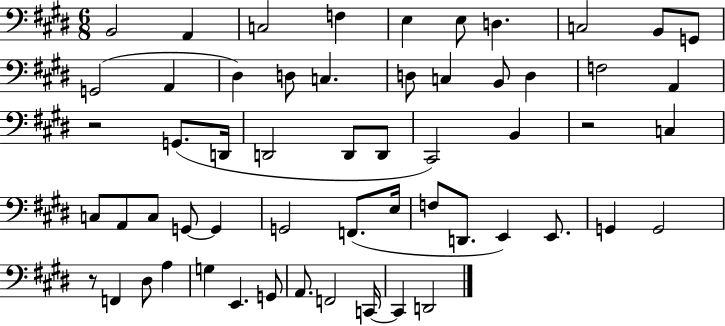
B2/h A2/q C3/h F3/q E3/q E3/e D3/q. C3/h B2/e G2/e G2/h A2/q D#3/q D3/e C3/q. D3/e C3/q B2/e D3/q F3/h A2/q R/h G2/e. D2/s D2/h D2/e D2/e C#2/h B2/q R/h C3/q C3/e A2/e C3/e G2/e G2/q G2/h F2/e. E3/s F3/e D2/e. E2/q E2/e. G2/q G2/h R/e F2/q D#3/e A3/q G3/q E2/q. G2/e A2/e. F2/h C2/s C2/q D2/h